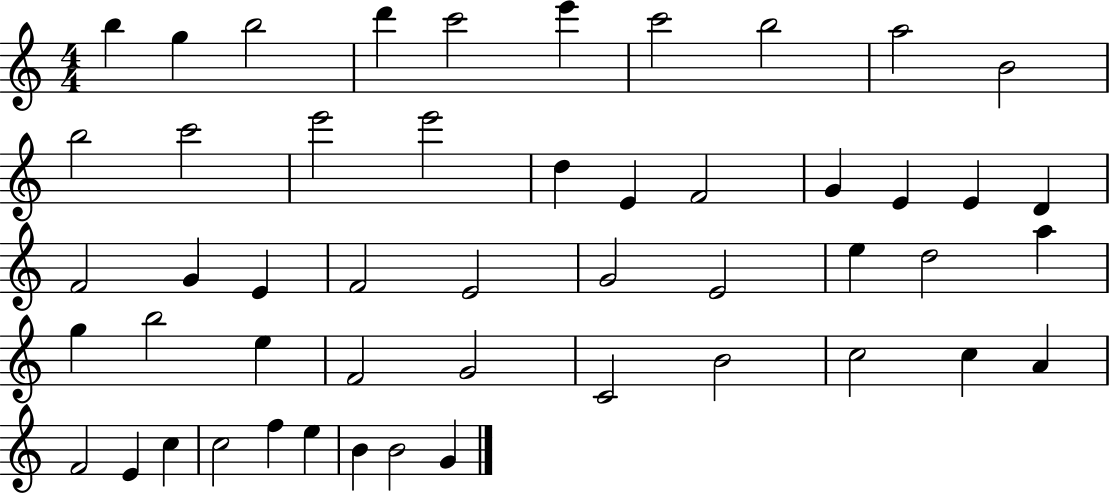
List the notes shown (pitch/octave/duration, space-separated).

B5/q G5/q B5/h D6/q C6/h E6/q C6/h B5/h A5/h B4/h B5/h C6/h E6/h E6/h D5/q E4/q F4/h G4/q E4/q E4/q D4/q F4/h G4/q E4/q F4/h E4/h G4/h E4/h E5/q D5/h A5/q G5/q B5/h E5/q F4/h G4/h C4/h B4/h C5/h C5/q A4/q F4/h E4/q C5/q C5/h F5/q E5/q B4/q B4/h G4/q